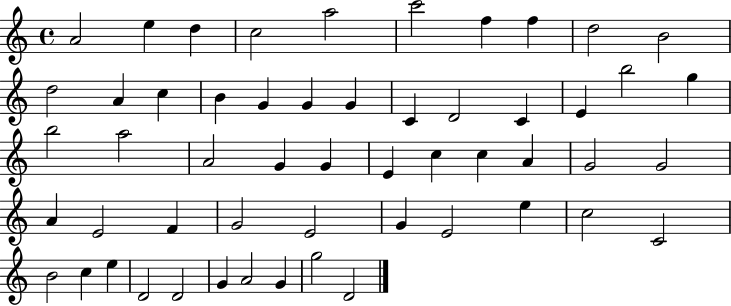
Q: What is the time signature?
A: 4/4